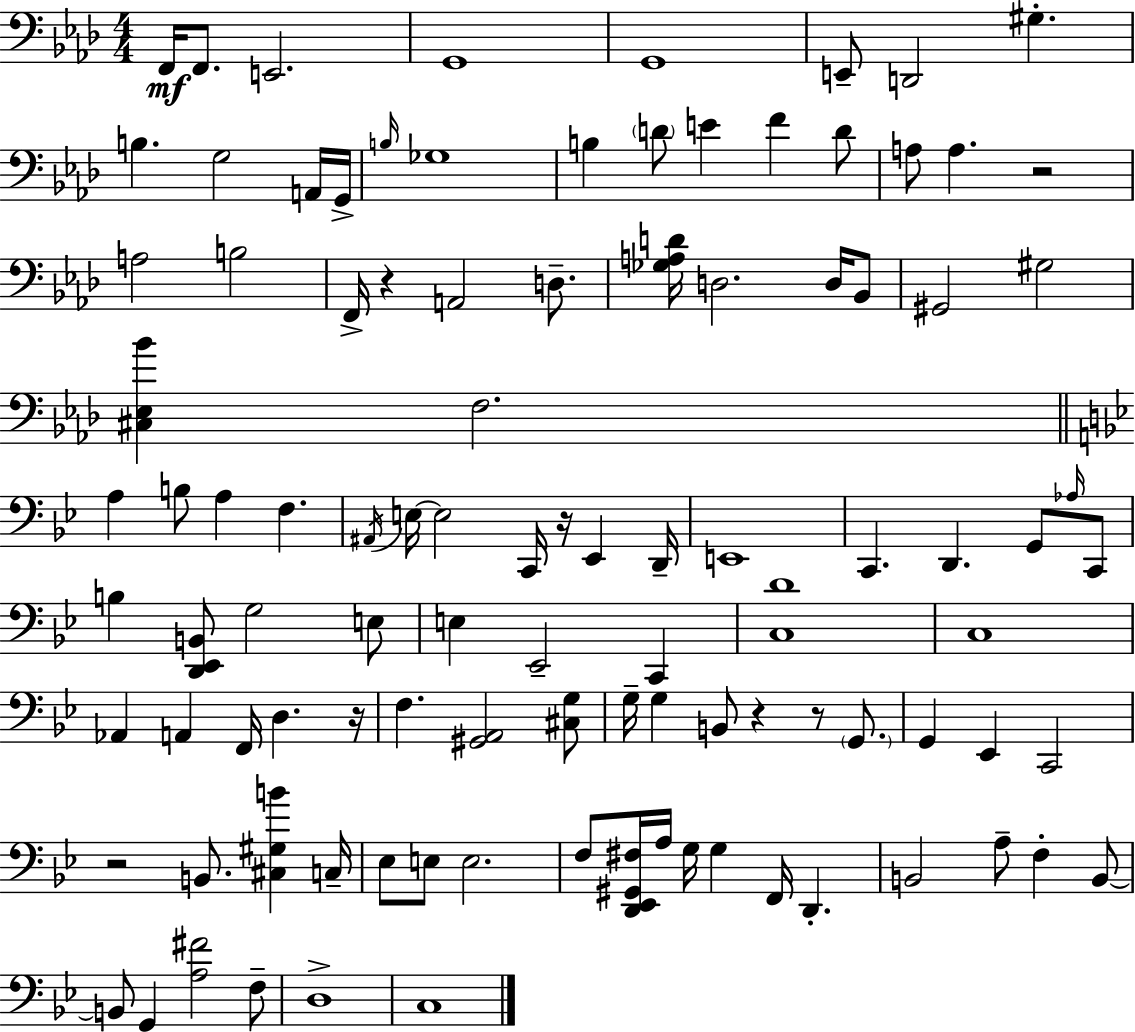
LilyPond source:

{
  \clef bass
  \numericTimeSignature
  \time 4/4
  \key f \minor
  f,16\mf f,8. e,2. | g,1 | g,1 | e,8-- d,2 gis4.-. | \break b4. g2 a,16 g,16-> | \grace { b16 } ges1 | b4 \parenthesize d'8 e'4 f'4 d'8 | a8 a4. r2 | \break a2 b2 | f,16-> r4 a,2 d8.-- | <ges a d'>16 d2. d16 bes,8 | gis,2 gis2 | \break <cis ees bes'>4 f2. | \bar "||" \break \key g \minor a4 b8 a4 f4. | \acciaccatura { ais,16 } e16~ e2 c,16 r16 ees,4 d,16-- | e,1 | c,4. d,4. g,8 \grace { aes16 } c,8 | \break b4 <d, ees, b,>8 g2 e8 | e4 ees,2-- c,4 | <c d'>1 | c1 | \break aes,4 a,4 f,16 d4. r16 | f4. <gis, a,>2 <cis g>8 | g16-- g4 b,8 r4 r8 \parenthesize g,8. | g,4 ees,4 c,2 | \break r2 b,8. <cis gis b'>4 c16-- | ees8 e8 e2. | f8 <d, ees, gis, fis>16 a16 g16 g4 f,16 d,4.-. | b,2 a8-- f4-. b,8~ | \break b,8 g,4 <a fis'>2 f8-- | d1-> | c1 | \bar "|."
}